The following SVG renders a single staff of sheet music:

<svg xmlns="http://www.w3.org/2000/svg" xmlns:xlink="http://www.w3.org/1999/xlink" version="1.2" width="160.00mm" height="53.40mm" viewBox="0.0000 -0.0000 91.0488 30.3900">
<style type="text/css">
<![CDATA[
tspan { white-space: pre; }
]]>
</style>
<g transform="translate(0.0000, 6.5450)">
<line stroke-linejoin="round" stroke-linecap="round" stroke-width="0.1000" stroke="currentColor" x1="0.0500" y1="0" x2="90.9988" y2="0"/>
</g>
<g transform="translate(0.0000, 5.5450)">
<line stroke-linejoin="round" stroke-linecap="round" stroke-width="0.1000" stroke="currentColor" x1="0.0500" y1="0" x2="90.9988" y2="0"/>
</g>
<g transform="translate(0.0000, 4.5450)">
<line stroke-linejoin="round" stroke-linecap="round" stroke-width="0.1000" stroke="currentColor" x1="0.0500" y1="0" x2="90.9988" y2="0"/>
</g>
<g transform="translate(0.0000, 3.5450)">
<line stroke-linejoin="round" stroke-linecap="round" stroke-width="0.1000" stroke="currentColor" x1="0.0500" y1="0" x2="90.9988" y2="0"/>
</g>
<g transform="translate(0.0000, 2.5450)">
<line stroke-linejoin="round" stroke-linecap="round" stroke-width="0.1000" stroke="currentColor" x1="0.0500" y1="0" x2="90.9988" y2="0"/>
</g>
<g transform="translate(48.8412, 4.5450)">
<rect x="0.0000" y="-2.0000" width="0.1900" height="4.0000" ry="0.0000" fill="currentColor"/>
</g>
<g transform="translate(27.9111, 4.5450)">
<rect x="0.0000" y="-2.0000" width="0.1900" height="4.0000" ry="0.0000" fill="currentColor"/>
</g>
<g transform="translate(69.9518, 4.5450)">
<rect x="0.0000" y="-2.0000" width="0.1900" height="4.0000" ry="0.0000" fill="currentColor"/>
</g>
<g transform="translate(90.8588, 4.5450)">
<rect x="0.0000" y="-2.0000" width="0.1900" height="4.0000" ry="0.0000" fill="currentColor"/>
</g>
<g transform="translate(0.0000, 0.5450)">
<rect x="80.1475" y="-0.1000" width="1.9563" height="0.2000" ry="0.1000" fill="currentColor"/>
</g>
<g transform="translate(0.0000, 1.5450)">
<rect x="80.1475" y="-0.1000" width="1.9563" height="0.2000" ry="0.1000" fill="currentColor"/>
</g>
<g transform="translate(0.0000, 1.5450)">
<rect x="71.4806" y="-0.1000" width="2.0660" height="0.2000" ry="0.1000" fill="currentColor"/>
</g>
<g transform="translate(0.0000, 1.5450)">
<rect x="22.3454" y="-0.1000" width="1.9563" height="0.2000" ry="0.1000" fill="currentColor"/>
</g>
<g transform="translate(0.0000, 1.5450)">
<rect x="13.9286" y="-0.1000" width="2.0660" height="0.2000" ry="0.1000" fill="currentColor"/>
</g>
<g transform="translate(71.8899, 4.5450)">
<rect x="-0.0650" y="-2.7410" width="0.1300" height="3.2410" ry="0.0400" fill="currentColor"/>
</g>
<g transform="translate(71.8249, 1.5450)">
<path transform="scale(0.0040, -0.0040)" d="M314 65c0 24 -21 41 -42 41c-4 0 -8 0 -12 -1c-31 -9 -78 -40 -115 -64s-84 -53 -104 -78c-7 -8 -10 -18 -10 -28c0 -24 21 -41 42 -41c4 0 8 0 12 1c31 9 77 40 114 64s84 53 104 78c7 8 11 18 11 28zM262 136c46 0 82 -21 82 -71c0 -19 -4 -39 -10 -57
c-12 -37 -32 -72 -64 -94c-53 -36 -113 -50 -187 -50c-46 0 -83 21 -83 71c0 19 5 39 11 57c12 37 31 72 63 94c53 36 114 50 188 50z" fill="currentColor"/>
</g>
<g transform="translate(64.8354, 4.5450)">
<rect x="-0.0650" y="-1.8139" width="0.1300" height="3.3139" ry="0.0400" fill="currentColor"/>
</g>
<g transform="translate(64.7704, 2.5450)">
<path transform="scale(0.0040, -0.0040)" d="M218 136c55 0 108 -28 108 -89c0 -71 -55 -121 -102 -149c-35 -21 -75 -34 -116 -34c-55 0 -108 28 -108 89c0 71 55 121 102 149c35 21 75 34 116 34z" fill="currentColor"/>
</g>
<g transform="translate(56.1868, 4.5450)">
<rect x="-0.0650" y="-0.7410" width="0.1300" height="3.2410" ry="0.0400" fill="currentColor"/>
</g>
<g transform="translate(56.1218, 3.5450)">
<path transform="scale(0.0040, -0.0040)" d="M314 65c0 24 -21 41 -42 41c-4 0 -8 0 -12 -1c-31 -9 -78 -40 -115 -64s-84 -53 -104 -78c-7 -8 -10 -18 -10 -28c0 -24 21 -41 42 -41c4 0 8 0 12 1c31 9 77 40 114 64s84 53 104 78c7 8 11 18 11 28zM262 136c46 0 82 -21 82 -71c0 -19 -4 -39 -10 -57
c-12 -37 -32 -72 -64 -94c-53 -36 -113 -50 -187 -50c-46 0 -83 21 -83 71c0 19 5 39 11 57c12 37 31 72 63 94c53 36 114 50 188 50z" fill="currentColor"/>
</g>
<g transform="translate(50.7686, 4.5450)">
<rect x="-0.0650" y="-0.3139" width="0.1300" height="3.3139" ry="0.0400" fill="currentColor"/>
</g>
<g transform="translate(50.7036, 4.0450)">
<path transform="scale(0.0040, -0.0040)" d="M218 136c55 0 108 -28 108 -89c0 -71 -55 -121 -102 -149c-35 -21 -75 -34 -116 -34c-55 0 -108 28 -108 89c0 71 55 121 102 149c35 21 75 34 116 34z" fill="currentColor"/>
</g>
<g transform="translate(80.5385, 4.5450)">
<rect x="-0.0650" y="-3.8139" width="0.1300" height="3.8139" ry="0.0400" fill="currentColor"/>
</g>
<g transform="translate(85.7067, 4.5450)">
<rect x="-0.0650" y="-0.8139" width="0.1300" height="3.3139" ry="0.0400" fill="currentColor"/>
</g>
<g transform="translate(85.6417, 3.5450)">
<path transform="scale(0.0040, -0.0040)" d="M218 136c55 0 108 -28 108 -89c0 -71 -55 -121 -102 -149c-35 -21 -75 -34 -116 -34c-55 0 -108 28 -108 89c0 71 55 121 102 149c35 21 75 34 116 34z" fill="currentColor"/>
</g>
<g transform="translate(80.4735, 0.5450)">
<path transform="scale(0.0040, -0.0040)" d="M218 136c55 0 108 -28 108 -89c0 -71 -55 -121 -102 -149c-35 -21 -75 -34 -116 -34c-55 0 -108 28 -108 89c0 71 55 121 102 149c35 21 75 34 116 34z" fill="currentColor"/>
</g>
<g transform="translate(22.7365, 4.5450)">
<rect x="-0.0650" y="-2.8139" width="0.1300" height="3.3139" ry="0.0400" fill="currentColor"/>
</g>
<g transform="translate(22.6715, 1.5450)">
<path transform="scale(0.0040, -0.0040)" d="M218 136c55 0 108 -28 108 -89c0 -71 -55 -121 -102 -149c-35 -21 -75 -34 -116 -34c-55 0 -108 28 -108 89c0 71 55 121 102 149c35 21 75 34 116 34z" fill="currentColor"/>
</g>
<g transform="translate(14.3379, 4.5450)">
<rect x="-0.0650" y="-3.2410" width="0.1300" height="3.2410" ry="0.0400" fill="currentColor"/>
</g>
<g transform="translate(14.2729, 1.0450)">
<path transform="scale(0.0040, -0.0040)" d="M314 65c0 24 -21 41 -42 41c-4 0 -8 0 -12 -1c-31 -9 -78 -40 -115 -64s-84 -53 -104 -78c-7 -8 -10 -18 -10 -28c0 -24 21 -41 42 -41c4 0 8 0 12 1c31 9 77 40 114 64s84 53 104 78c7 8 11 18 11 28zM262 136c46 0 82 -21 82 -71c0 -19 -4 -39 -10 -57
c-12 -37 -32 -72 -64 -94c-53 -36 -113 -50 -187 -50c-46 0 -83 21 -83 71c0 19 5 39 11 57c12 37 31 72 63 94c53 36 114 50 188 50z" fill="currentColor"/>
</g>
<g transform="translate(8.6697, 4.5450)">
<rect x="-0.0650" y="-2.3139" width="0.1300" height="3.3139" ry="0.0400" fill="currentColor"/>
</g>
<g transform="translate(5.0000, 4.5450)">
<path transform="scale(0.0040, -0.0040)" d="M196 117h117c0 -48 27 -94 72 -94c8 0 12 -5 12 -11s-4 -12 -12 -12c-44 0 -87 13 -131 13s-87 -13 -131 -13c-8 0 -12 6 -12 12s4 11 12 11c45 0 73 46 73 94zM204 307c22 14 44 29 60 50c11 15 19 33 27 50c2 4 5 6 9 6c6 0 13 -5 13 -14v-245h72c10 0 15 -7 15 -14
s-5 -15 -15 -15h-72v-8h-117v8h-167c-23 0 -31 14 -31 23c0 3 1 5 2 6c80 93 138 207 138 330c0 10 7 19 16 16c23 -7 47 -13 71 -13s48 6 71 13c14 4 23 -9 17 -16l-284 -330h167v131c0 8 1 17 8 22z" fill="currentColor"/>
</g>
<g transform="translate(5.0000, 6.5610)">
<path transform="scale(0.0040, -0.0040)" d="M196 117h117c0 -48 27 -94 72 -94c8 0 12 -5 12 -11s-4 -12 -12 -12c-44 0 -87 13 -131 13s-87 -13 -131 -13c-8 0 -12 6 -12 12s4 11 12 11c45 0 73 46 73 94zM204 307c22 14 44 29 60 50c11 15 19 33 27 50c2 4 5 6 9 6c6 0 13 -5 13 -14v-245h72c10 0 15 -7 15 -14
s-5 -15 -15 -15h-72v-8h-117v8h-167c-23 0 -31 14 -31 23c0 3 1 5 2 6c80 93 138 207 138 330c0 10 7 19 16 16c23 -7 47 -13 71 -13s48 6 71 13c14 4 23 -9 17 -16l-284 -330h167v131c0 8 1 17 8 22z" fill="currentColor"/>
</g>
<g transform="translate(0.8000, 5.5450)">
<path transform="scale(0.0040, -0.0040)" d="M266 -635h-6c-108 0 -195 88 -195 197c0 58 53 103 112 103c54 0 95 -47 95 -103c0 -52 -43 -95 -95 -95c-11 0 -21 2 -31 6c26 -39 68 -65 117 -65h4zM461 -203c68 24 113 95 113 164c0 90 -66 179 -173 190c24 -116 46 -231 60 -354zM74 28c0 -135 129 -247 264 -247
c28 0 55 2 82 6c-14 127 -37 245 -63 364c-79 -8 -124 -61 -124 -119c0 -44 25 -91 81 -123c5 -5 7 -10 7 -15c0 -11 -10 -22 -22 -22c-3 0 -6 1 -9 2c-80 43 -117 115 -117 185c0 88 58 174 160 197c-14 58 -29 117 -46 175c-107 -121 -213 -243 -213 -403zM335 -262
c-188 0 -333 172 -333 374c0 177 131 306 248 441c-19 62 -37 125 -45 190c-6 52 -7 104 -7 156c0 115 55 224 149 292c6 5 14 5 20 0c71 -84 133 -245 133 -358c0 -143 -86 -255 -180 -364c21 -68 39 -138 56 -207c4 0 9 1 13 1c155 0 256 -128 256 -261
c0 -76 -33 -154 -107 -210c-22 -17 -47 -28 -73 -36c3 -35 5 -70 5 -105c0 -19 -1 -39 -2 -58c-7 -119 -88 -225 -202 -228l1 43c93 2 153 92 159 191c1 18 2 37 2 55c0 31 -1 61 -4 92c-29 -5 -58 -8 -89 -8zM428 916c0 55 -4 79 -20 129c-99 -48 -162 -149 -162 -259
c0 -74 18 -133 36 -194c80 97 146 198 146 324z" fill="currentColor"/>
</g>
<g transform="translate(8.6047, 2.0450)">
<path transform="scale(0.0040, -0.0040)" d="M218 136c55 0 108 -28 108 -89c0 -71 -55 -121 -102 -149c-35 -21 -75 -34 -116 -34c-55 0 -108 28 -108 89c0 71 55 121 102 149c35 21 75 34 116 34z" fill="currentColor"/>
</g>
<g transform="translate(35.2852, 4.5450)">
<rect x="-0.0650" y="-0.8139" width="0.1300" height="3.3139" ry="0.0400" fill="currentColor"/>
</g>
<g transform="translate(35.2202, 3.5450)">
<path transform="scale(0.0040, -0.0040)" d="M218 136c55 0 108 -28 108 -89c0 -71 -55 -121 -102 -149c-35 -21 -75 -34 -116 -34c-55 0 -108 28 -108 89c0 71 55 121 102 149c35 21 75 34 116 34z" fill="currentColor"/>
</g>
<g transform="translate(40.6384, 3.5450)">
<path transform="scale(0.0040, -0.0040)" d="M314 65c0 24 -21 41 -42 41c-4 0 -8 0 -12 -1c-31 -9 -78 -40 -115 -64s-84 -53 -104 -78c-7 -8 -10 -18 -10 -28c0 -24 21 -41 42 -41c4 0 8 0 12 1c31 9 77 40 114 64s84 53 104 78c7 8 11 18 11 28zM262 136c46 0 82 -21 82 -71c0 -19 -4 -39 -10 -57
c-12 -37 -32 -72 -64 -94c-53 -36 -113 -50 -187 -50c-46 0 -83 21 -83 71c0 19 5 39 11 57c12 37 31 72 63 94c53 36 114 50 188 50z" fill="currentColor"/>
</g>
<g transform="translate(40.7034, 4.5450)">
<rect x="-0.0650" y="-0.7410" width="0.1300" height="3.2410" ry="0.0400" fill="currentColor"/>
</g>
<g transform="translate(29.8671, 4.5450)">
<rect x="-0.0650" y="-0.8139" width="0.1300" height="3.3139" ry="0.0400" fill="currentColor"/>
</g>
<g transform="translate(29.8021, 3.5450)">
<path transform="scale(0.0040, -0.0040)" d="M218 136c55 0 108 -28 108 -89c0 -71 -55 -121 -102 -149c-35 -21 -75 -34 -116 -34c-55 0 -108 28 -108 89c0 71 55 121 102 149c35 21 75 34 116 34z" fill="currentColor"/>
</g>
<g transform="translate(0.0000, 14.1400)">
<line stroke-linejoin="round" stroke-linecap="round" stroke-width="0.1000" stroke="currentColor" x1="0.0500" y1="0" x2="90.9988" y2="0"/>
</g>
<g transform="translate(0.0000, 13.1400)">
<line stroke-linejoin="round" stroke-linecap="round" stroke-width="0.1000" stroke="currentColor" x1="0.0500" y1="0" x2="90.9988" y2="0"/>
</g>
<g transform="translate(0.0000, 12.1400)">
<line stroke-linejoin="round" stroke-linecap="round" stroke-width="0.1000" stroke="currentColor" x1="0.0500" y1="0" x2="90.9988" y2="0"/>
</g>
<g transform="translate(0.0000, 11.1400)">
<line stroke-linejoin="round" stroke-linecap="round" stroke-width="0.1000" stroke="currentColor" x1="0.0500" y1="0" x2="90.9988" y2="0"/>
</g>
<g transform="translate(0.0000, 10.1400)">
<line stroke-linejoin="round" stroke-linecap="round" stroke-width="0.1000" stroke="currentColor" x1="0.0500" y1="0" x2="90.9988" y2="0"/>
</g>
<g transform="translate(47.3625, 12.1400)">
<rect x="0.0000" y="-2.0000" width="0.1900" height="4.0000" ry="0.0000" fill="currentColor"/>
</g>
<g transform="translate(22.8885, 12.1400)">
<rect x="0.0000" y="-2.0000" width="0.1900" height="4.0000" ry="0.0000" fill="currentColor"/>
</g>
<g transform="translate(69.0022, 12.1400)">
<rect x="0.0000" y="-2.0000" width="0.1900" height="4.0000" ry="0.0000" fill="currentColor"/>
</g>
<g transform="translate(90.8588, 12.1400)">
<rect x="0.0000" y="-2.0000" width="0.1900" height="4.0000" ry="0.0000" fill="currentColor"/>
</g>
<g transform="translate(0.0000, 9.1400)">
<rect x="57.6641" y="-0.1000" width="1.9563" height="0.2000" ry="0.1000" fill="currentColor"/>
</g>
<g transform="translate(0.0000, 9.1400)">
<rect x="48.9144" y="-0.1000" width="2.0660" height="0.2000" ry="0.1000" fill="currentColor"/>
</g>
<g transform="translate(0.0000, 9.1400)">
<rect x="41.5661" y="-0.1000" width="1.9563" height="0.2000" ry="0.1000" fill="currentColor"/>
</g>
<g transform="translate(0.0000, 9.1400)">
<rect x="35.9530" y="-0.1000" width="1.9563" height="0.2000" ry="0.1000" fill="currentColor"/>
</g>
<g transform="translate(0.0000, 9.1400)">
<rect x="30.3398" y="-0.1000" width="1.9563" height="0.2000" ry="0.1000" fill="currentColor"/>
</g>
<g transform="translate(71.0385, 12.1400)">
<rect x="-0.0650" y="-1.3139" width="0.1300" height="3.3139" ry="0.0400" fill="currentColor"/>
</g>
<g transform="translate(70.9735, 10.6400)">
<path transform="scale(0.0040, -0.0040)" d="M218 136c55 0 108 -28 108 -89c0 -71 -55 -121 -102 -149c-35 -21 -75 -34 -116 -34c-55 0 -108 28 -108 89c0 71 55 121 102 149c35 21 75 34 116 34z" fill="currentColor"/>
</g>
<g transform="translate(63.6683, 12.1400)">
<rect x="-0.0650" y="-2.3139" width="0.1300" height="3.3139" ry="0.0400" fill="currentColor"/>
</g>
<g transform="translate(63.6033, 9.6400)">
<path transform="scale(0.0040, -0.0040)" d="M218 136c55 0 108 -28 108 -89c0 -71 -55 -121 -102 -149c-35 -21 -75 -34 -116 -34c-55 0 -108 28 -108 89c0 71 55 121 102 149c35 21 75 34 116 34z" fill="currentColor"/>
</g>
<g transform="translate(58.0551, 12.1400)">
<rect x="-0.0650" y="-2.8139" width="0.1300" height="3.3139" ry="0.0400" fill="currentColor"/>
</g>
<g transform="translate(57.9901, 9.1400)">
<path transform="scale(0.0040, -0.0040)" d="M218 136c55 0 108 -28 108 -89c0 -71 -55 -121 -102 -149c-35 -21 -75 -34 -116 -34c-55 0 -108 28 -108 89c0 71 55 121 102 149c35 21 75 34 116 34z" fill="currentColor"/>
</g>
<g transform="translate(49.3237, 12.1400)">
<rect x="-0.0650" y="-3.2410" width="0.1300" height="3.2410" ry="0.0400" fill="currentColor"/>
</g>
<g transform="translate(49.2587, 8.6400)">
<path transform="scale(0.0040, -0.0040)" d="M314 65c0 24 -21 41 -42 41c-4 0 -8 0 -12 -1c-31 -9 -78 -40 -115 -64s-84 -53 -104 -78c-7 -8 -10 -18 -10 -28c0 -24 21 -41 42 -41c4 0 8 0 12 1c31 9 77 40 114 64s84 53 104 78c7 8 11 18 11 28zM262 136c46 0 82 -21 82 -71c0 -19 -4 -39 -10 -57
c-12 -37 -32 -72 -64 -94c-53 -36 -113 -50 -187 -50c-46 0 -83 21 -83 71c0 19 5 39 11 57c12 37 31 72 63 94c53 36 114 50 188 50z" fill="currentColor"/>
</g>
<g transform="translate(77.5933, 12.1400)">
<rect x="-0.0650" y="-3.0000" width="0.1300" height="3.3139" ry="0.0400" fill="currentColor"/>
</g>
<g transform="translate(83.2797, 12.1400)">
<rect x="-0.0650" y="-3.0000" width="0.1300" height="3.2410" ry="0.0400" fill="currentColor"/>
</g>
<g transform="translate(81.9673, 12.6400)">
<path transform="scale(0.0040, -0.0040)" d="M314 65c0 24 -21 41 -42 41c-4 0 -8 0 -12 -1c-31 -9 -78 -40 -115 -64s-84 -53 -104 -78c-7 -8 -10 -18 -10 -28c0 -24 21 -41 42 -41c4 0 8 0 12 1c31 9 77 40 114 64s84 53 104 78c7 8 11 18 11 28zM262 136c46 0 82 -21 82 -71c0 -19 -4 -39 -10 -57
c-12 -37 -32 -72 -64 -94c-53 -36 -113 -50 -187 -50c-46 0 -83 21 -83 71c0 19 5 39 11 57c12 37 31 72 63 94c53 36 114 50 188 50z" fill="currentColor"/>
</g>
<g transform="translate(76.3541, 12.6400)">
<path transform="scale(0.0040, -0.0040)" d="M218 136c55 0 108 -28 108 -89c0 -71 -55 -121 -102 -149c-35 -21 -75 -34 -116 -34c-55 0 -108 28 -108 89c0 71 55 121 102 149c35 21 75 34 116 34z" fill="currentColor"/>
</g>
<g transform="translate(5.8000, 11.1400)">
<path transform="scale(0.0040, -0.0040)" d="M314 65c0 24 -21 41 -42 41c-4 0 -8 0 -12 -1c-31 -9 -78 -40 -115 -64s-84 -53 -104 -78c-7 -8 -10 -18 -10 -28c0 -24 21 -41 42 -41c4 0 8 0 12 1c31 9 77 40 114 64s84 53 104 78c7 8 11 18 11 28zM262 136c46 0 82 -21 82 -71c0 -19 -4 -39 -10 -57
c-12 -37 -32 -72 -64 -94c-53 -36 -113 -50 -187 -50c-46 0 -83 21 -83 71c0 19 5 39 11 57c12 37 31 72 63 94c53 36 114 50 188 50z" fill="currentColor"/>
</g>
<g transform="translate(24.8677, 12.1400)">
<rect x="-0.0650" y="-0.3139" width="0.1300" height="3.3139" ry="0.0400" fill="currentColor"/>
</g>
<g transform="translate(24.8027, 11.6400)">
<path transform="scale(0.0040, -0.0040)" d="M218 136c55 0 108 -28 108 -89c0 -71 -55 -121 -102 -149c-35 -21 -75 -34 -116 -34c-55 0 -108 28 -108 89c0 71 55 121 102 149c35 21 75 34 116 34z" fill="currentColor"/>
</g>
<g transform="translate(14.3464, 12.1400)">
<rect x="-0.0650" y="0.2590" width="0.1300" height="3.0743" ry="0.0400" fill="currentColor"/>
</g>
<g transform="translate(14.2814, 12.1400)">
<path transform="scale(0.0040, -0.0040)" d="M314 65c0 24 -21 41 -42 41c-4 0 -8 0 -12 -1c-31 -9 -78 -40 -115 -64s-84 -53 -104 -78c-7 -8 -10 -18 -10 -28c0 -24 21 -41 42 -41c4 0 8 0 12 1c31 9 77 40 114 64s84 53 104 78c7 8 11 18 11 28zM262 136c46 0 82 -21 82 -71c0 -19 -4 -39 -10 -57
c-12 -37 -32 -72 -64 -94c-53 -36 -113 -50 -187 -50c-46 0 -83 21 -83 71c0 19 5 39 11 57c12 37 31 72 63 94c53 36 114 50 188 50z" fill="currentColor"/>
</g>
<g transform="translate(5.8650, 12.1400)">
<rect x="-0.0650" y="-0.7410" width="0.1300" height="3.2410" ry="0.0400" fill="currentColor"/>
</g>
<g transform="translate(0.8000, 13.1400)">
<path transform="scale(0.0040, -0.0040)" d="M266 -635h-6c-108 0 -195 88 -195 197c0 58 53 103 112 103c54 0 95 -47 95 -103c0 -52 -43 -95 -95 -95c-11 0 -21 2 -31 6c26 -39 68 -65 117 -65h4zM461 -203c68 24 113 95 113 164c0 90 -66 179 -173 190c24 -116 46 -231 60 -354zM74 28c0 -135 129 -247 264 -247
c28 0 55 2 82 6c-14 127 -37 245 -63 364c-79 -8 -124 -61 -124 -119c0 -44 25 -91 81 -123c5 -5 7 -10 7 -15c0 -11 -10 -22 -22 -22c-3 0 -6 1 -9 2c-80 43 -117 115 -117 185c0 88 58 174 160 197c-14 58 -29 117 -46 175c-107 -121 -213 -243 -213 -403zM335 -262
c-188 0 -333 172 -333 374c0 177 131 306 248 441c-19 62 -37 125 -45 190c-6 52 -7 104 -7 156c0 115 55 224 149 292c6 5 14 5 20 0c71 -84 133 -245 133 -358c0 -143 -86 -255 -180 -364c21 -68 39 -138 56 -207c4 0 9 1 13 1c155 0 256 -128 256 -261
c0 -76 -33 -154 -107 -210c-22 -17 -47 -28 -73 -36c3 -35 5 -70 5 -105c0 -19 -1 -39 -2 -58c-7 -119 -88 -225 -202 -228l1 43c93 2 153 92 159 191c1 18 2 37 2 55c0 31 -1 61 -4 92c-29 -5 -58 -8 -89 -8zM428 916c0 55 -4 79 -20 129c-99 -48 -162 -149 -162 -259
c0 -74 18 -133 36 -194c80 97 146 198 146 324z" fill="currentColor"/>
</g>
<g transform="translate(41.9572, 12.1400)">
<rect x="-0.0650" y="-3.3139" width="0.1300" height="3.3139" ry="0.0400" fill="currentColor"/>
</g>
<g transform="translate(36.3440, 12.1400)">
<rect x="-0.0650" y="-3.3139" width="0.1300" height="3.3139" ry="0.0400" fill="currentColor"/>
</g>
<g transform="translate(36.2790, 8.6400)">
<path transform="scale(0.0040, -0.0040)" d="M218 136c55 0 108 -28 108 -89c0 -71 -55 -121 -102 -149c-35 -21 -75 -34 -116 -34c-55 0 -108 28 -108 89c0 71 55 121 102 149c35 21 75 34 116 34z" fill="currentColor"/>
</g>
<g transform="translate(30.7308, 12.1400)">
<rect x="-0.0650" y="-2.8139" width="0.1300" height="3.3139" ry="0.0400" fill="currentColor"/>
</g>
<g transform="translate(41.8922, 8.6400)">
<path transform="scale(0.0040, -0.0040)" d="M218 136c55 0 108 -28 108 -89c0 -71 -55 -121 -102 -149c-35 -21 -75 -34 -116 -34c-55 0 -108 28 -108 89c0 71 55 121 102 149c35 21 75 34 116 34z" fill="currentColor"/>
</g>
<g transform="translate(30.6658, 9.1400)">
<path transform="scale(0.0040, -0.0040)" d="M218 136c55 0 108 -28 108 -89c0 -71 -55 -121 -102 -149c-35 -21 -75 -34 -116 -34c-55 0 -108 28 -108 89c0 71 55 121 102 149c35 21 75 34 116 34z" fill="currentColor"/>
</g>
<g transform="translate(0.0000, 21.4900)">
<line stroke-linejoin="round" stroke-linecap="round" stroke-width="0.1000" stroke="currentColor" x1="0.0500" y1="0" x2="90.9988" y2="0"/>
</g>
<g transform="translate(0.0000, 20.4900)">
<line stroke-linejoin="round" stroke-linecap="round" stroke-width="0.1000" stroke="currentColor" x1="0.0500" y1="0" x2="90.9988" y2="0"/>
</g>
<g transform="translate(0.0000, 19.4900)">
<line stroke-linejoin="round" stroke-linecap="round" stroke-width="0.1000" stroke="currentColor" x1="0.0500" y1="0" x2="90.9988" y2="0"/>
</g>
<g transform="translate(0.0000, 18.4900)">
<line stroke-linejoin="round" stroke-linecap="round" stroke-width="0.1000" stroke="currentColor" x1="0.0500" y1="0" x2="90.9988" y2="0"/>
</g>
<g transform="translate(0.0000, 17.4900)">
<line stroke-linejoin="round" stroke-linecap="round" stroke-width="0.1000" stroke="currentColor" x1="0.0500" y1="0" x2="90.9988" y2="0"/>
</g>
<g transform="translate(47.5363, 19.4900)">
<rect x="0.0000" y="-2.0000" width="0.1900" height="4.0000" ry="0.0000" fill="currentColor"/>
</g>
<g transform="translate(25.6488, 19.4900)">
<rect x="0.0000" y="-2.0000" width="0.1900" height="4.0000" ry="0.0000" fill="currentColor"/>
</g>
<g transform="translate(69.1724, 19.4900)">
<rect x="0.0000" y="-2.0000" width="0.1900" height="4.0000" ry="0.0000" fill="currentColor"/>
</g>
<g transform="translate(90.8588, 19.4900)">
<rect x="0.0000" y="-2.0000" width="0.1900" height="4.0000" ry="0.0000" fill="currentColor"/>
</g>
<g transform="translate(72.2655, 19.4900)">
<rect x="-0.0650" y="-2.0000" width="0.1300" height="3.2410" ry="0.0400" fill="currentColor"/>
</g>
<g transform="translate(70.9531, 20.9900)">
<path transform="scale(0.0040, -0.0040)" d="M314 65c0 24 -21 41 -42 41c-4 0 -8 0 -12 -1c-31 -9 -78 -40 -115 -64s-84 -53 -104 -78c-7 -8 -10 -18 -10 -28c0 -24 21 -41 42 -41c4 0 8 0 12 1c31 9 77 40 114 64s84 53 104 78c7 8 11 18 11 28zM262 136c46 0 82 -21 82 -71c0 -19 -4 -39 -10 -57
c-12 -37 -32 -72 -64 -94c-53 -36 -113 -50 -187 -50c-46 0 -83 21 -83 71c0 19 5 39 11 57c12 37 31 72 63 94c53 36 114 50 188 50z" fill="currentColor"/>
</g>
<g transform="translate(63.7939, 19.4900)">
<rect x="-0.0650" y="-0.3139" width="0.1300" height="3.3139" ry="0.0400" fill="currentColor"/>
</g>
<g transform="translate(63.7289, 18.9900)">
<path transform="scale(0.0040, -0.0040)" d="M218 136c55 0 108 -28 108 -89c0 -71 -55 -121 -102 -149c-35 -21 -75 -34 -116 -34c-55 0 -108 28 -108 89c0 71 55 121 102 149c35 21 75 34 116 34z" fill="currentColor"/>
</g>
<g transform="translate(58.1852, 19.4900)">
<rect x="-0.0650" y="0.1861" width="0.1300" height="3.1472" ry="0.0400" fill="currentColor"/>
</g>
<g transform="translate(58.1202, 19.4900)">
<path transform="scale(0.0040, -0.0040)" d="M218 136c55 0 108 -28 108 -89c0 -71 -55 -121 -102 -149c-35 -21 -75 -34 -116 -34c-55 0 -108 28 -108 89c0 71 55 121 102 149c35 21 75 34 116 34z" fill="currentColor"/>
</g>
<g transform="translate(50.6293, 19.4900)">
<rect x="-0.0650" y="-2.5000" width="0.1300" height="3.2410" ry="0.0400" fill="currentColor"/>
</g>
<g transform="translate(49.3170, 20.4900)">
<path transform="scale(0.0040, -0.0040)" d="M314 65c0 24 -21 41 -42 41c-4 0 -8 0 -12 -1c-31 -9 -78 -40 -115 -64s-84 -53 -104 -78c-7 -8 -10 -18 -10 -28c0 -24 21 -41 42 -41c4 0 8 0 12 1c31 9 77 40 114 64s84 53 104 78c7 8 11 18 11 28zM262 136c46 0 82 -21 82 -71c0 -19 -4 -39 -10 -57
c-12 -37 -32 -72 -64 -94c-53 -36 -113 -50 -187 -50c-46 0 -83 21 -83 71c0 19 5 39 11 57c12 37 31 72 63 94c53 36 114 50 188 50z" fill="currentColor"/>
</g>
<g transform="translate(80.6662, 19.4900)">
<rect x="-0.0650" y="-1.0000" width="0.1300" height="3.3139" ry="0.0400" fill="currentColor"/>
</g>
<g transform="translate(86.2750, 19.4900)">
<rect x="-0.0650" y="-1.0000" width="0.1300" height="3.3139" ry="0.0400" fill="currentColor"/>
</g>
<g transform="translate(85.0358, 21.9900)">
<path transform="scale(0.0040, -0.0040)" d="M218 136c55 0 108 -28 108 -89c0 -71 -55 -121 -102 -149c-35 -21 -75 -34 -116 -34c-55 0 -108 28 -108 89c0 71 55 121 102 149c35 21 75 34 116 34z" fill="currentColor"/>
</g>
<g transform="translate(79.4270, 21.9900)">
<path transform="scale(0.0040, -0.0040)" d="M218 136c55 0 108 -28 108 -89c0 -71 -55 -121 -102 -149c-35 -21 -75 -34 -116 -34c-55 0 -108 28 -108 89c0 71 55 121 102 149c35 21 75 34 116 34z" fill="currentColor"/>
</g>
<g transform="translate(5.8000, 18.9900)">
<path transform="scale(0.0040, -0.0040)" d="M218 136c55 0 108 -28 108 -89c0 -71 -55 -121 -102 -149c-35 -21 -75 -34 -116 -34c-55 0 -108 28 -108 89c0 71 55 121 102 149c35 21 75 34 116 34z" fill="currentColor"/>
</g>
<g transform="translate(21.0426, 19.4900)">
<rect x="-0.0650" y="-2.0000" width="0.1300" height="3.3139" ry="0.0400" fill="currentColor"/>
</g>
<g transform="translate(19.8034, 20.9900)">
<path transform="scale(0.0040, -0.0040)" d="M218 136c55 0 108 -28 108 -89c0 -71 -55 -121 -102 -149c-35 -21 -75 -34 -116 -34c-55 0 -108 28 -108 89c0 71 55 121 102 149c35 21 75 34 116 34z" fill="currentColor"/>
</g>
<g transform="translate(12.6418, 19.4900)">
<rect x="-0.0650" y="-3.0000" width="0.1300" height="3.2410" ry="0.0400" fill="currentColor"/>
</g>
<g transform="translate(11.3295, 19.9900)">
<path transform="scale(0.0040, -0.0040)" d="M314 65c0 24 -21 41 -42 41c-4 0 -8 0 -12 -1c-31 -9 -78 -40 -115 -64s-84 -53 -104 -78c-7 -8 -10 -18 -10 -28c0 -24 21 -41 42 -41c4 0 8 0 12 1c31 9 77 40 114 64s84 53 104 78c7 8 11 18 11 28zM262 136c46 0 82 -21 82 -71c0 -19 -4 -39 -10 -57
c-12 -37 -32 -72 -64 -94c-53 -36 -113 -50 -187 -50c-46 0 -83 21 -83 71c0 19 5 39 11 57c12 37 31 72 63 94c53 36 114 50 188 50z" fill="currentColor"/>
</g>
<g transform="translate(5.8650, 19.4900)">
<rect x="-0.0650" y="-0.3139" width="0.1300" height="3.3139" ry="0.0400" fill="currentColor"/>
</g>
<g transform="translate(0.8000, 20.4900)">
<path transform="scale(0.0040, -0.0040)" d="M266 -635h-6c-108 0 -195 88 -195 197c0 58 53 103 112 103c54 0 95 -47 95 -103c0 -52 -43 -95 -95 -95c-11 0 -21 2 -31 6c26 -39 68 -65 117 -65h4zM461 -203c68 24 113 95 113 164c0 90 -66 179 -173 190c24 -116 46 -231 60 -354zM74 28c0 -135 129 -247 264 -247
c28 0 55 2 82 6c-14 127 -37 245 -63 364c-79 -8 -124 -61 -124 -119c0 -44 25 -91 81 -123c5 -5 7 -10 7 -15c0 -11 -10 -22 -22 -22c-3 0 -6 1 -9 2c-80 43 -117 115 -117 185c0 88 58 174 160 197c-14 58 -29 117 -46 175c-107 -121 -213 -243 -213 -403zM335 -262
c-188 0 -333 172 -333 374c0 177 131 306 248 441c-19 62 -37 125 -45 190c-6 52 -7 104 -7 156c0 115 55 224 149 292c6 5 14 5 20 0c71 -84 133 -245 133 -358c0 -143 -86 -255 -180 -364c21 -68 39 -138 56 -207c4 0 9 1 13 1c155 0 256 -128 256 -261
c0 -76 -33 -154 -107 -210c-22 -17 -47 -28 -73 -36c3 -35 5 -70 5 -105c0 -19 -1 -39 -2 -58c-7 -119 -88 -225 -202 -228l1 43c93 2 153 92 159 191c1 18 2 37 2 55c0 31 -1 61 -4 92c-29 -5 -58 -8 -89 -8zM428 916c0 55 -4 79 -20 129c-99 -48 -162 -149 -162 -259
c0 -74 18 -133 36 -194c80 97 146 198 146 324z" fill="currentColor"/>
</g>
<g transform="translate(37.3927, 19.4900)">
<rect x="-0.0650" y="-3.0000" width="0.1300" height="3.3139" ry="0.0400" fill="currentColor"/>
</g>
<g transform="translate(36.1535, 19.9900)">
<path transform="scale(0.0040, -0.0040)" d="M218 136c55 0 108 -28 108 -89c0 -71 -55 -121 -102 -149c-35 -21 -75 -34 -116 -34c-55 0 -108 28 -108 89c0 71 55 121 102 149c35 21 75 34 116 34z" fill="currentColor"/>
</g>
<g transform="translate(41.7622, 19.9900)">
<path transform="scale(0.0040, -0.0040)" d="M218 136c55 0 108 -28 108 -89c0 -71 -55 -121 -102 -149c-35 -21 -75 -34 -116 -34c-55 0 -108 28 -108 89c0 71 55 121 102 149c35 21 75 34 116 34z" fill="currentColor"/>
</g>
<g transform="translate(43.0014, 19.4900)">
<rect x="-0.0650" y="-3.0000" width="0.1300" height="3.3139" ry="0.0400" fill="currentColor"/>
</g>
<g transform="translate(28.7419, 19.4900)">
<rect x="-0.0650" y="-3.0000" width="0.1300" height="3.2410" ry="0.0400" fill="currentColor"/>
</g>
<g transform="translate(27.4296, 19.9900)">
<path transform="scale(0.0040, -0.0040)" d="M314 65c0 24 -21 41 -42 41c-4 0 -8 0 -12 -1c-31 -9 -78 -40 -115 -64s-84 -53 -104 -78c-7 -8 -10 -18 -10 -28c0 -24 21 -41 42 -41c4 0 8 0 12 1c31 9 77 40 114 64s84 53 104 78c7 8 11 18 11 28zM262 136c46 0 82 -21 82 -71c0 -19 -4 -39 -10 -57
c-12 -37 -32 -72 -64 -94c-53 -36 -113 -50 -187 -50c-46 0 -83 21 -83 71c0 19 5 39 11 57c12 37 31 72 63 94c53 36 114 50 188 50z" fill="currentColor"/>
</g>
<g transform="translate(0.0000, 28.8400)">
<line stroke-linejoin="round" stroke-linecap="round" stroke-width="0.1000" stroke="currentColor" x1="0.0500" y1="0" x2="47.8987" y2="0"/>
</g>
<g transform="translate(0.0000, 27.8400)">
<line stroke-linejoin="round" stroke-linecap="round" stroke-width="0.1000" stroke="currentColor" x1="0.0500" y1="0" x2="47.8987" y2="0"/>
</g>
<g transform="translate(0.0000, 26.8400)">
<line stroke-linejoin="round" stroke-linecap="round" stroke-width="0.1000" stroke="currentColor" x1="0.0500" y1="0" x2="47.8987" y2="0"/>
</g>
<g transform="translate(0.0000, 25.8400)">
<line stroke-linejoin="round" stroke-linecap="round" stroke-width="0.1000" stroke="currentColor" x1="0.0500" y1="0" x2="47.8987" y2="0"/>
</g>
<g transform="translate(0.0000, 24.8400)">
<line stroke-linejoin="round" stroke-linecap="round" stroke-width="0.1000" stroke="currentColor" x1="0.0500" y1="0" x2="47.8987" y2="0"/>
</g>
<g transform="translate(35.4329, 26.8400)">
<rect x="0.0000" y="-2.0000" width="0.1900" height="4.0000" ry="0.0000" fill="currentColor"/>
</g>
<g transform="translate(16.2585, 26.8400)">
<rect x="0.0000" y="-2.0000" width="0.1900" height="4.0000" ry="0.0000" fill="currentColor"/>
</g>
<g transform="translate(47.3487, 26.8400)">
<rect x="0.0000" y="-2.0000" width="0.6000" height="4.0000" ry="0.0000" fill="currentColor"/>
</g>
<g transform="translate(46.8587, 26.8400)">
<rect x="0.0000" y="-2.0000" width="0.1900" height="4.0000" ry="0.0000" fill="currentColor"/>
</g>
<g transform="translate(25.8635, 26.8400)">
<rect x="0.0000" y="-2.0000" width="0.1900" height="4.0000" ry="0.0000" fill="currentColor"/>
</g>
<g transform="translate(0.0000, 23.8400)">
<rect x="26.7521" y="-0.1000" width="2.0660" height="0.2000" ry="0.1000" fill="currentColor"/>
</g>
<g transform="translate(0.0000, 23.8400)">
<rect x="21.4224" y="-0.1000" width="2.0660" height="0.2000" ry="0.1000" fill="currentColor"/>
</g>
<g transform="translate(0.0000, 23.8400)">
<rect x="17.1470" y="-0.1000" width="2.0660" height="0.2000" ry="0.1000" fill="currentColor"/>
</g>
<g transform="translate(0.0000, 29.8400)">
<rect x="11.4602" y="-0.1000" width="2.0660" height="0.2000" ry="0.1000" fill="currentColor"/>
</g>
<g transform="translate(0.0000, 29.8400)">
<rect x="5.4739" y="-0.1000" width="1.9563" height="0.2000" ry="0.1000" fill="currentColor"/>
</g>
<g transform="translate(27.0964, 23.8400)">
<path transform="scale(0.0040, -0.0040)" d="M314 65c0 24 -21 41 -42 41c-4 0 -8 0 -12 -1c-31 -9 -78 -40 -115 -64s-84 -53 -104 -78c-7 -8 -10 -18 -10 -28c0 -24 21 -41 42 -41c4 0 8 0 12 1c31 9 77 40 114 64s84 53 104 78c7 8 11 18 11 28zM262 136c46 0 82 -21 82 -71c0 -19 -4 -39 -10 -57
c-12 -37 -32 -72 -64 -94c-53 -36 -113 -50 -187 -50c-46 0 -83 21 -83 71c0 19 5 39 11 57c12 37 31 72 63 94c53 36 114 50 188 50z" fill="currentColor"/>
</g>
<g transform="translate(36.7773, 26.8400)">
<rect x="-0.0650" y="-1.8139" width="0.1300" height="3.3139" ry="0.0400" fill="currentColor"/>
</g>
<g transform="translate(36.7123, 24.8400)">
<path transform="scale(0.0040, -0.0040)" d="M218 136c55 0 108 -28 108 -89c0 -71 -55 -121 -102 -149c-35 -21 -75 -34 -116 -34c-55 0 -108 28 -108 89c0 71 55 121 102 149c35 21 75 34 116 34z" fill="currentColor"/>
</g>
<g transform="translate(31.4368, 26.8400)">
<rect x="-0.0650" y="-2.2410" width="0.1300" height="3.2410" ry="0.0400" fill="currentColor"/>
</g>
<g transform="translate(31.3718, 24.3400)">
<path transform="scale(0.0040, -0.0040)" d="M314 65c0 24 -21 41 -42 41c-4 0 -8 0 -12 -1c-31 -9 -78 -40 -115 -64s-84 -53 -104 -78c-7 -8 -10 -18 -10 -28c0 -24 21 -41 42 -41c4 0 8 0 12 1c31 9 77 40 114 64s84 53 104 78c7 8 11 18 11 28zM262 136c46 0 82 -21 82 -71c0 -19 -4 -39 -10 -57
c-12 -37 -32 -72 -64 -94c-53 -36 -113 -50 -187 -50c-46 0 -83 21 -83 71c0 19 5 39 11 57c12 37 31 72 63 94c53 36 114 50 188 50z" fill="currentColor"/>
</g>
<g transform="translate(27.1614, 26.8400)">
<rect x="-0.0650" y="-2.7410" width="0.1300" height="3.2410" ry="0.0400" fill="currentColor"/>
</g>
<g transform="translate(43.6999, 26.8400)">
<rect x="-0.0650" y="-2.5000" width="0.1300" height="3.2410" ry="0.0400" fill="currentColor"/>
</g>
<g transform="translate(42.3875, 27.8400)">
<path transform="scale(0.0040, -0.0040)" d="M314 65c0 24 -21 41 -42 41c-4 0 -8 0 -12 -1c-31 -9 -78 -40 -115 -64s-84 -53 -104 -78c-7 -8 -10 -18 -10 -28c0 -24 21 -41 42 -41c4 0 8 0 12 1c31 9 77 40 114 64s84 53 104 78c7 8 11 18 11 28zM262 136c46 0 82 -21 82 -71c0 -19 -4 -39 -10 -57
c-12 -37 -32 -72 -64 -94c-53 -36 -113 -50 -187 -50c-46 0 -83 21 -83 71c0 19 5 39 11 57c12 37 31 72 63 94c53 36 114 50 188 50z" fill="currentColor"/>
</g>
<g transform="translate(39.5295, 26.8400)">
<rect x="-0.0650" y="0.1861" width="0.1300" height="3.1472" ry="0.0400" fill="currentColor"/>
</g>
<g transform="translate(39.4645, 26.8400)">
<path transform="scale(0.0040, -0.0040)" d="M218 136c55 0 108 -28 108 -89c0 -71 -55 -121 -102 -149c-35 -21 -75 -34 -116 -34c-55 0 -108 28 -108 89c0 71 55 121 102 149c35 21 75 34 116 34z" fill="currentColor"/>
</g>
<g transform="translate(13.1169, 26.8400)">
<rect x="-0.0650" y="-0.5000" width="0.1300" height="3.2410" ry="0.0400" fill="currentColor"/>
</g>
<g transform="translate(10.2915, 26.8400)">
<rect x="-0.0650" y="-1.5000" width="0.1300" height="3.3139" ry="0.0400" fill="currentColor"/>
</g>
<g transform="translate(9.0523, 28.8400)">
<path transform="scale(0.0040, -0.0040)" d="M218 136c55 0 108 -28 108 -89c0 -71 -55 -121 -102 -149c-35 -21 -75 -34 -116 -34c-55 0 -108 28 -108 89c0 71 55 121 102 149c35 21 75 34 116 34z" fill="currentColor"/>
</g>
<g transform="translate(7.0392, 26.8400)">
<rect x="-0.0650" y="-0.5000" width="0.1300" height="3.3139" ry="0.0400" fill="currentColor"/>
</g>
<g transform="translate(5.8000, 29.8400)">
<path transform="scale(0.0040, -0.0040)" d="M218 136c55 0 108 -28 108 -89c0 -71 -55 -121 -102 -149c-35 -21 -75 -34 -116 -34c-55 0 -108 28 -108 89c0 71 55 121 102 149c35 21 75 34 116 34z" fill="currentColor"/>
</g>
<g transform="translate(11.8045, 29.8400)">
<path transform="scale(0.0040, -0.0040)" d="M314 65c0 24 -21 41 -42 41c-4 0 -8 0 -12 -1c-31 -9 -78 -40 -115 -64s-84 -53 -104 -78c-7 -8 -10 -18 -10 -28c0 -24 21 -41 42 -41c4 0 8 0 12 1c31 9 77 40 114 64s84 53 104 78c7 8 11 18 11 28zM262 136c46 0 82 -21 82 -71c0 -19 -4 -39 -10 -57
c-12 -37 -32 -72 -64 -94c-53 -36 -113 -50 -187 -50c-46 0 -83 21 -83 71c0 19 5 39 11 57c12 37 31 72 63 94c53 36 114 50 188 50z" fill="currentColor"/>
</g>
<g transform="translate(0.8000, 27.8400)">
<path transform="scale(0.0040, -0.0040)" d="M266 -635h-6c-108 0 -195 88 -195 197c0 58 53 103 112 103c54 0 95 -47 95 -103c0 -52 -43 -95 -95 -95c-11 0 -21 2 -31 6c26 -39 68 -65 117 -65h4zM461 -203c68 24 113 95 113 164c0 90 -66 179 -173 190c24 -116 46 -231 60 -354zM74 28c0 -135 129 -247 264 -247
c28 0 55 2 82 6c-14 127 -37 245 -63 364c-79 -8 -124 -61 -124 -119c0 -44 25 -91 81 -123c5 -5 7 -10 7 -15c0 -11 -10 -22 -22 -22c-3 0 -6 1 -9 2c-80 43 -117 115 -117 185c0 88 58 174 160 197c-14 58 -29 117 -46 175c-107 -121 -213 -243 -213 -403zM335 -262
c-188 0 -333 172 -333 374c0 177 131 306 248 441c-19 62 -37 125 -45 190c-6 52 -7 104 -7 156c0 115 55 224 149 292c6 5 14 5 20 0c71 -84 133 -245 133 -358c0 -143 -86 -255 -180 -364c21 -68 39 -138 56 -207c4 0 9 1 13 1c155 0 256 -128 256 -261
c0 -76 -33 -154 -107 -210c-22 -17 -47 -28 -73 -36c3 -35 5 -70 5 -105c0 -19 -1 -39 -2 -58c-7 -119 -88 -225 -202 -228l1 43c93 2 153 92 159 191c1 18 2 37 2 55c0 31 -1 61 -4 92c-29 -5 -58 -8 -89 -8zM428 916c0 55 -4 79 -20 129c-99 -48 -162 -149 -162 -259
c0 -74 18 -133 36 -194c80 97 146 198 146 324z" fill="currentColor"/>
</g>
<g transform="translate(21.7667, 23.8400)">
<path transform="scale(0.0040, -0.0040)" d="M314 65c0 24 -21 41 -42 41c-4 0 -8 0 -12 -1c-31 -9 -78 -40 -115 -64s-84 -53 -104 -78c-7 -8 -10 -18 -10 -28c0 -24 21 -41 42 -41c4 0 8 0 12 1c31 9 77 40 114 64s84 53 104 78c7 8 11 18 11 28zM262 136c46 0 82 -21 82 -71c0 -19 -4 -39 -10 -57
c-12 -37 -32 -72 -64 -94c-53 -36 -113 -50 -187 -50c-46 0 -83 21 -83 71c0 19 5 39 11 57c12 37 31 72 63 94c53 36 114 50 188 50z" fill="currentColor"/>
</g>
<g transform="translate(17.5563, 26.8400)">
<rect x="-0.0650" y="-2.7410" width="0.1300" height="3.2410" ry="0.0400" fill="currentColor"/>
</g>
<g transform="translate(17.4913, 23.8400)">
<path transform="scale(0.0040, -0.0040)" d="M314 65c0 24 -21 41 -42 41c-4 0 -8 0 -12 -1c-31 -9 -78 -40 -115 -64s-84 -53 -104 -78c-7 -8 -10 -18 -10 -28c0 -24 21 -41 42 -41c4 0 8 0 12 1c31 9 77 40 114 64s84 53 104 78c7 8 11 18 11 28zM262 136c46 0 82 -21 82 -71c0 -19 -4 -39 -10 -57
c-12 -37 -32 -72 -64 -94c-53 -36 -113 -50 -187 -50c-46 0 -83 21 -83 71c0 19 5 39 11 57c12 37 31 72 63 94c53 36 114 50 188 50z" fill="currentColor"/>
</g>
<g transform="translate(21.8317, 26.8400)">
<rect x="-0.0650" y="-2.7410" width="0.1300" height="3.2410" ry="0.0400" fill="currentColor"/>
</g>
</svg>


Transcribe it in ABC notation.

X:1
T:
M:4/4
L:1/8
K:C
g2 b4 a2 | d2 d2 d4 | c2 d4 f2 | a4 c'2 d2 |
d4 B4 | c2 a2 b2 b2 | b4 a2 g2 | e2 A2 A4 |
c2 A4 F2 | A4 A2 A2 | G4 B2 c2 | F4 D2 D2 |
C2 E2 C4 | a4 a4 | a4 g4 | f2 B2 G4 |]